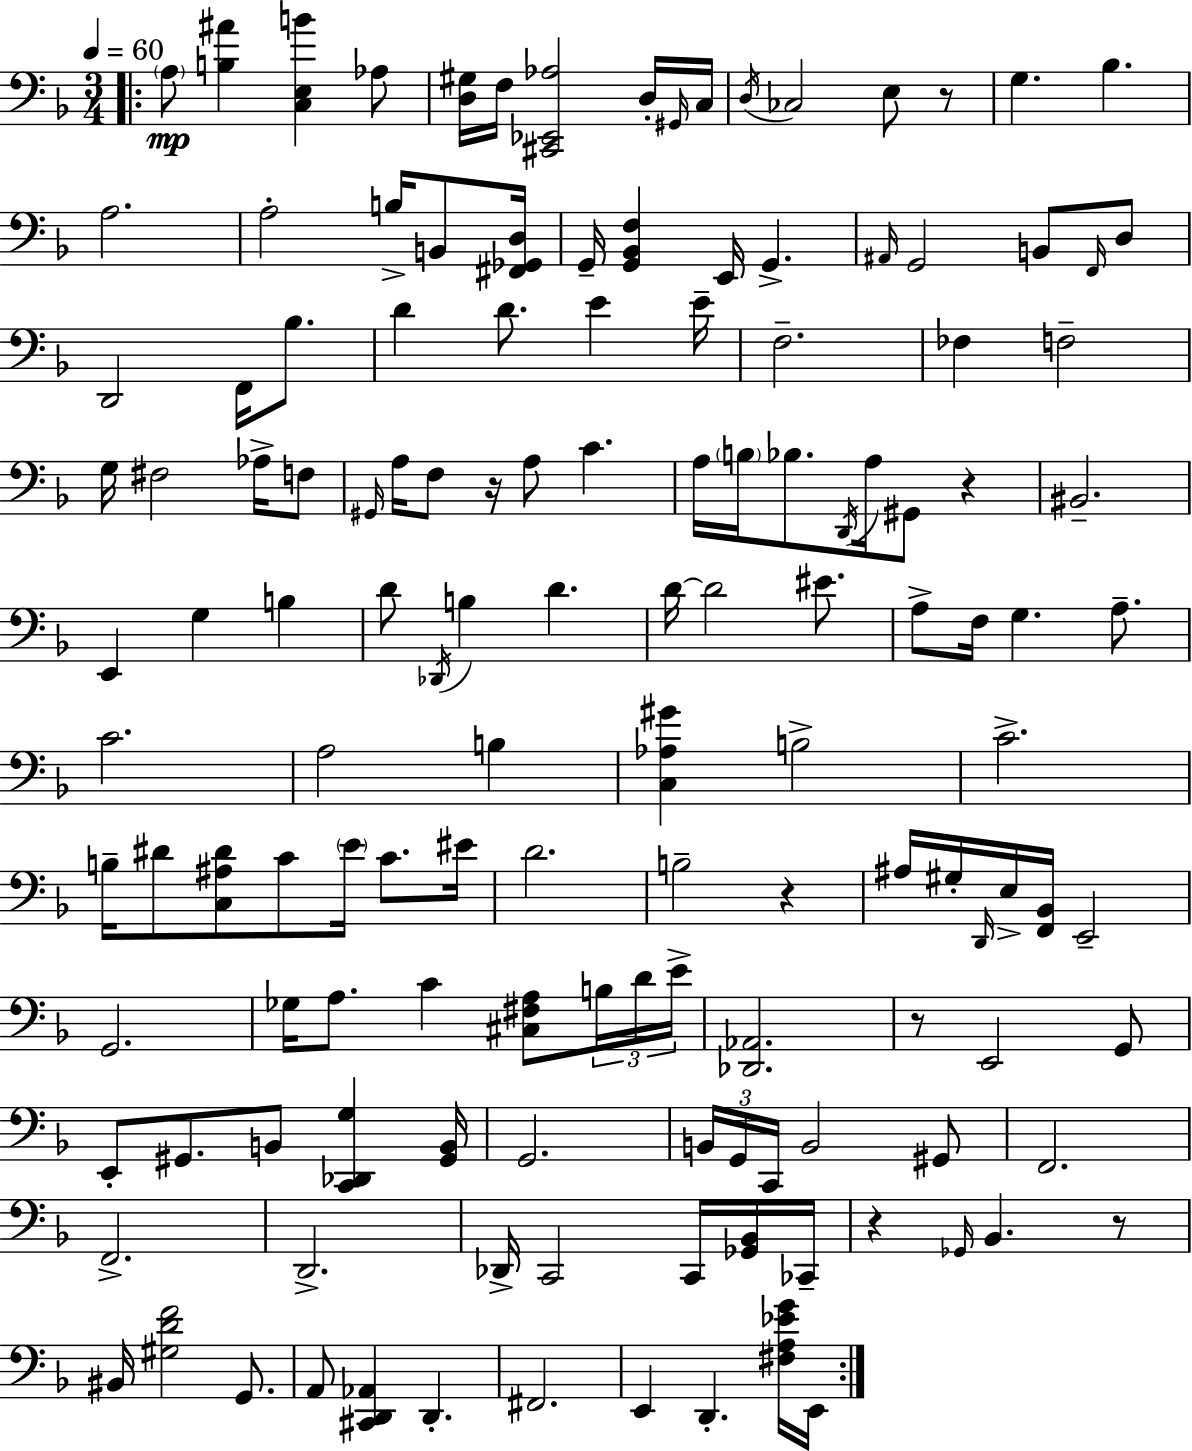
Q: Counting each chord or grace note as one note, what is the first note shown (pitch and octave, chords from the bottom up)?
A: A3